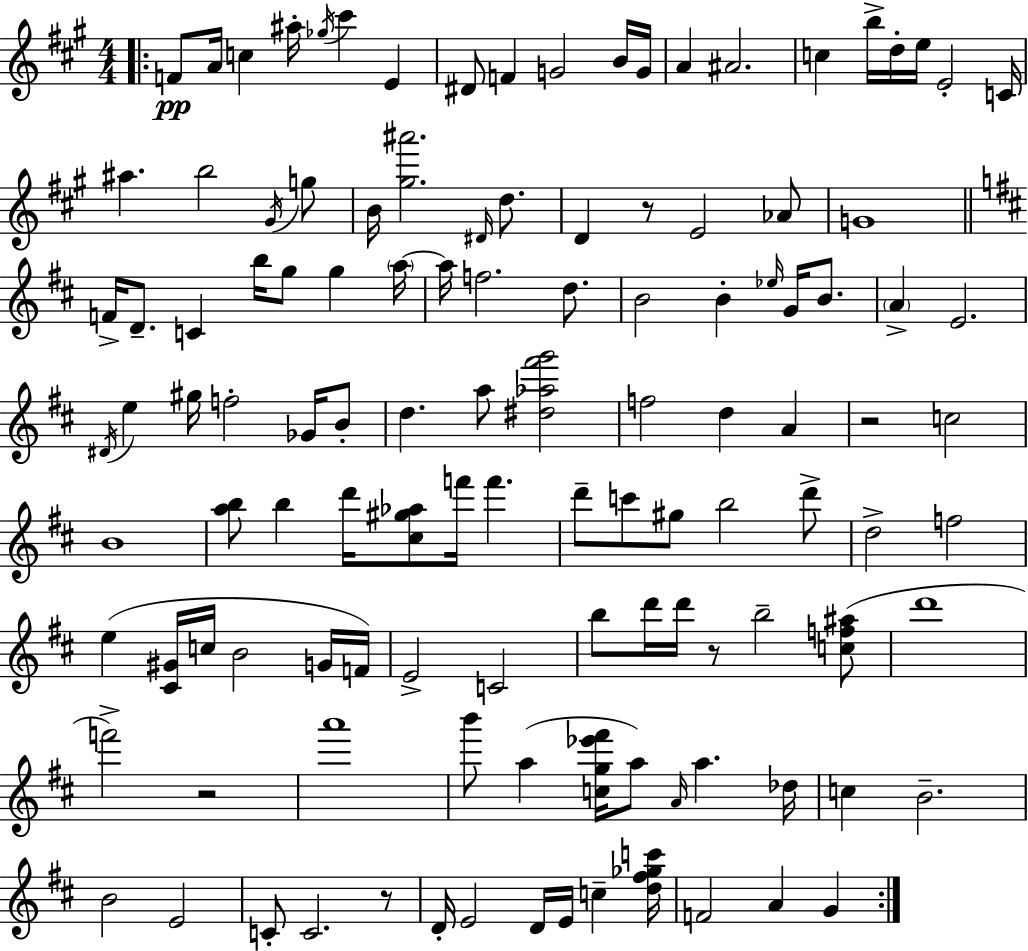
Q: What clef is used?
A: treble